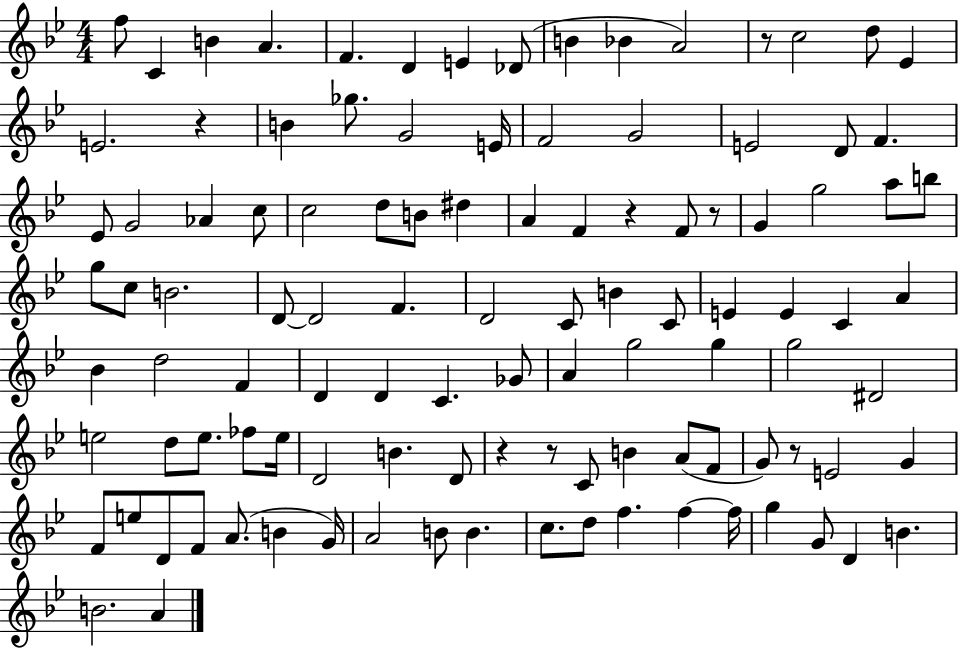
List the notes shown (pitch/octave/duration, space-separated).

F5/e C4/q B4/q A4/q. F4/q. D4/q E4/q Db4/e B4/q Bb4/q A4/h R/e C5/h D5/e Eb4/q E4/h. R/q B4/q Gb5/e. G4/h E4/s F4/h G4/h E4/h D4/e F4/q. Eb4/e G4/h Ab4/q C5/e C5/h D5/e B4/e D#5/q A4/q F4/q R/q F4/e R/e G4/q G5/h A5/e B5/e G5/e C5/e B4/h. D4/e D4/h F4/q. D4/h C4/e B4/q C4/e E4/q E4/q C4/q A4/q Bb4/q D5/h F4/q D4/q D4/q C4/q. Gb4/e A4/q G5/h G5/q G5/h D#4/h E5/h D5/e E5/e. Fb5/e E5/s D4/h B4/q. D4/e R/q R/e C4/e B4/q A4/e F4/e G4/e R/e E4/h G4/q F4/e E5/e D4/e F4/e A4/e. B4/q G4/s A4/h B4/e B4/q. C5/e. D5/e F5/q. F5/q F5/s G5/q G4/e D4/q B4/q. B4/h. A4/q